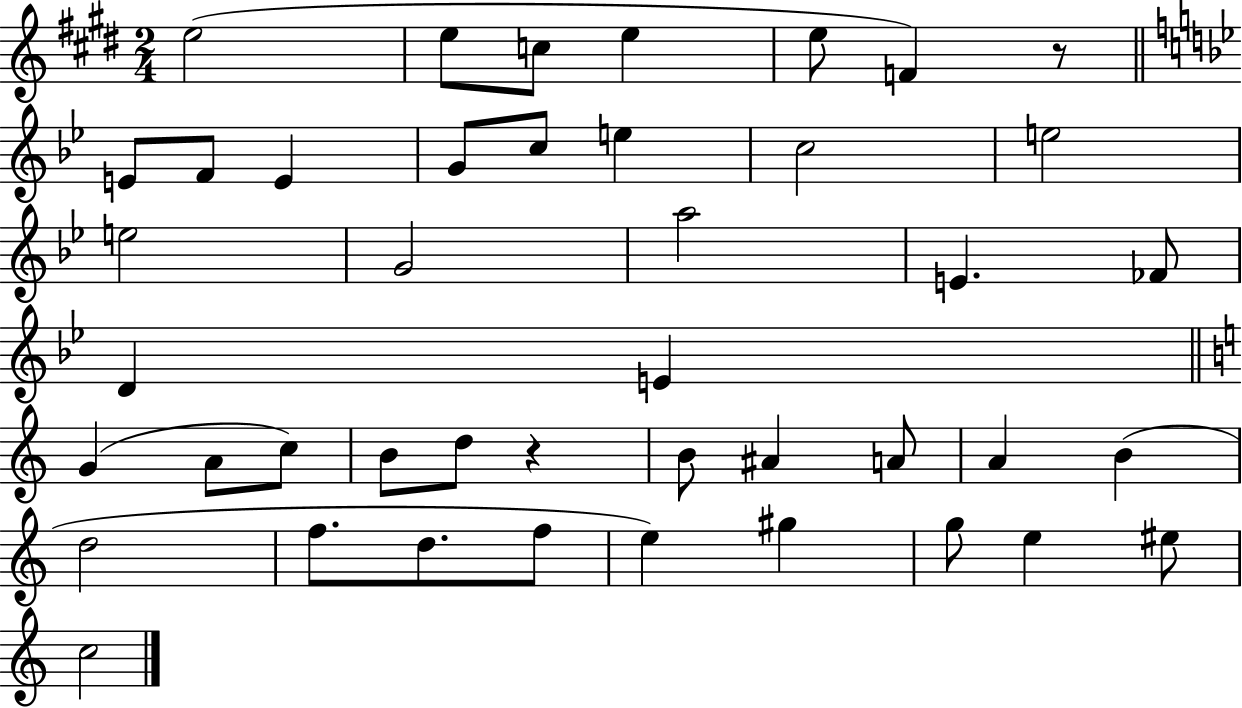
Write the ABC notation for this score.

X:1
T:
M:2/4
L:1/8
K:E
(e4 | e =c e2 | e =F2) z ||
K:Gm
=E F =E2 | G c =e2 | c4 | =e4 |
=e4 | G4 | a4 | =E3 _F |
D2 =E2 ||
K:C
(G2 A c) | B d z2 | B ^A2 =A | A2 (B2 |
d4 | f3/2 d3/2 f | e2) ^g2 | g e2 ^e |
c4 |]